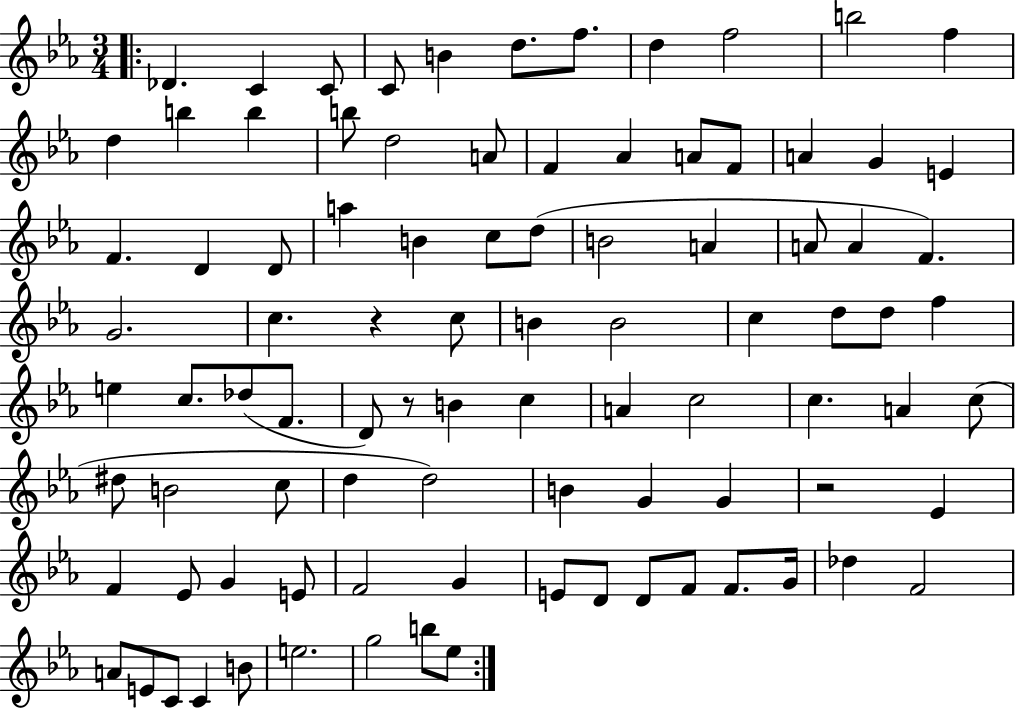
{
  \clef treble
  \numericTimeSignature
  \time 3/4
  \key ees \major
  \repeat volta 2 { \bar ".|:" des'4. c'4 c'8 | c'8 b'4 d''8. f''8. | d''4 f''2 | b''2 f''4 | \break d''4 b''4 b''4 | b''8 d''2 a'8 | f'4 aes'4 a'8 f'8 | a'4 g'4 e'4 | \break f'4. d'4 d'8 | a''4 b'4 c''8 d''8( | b'2 a'4 | a'8 a'4 f'4.) | \break g'2. | c''4. r4 c''8 | b'4 b'2 | c''4 d''8 d''8 f''4 | \break e''4 c''8. des''8( f'8. | d'8) r8 b'4 c''4 | a'4 c''2 | c''4. a'4 c''8( | \break dis''8 b'2 c''8 | d''4 d''2) | b'4 g'4 g'4 | r2 ees'4 | \break f'4 ees'8 g'4 e'8 | f'2 g'4 | e'8 d'8 d'8 f'8 f'8. g'16 | des''4 f'2 | \break a'8 e'8 c'8 c'4 b'8 | e''2. | g''2 b''8 ees''8 | }
}